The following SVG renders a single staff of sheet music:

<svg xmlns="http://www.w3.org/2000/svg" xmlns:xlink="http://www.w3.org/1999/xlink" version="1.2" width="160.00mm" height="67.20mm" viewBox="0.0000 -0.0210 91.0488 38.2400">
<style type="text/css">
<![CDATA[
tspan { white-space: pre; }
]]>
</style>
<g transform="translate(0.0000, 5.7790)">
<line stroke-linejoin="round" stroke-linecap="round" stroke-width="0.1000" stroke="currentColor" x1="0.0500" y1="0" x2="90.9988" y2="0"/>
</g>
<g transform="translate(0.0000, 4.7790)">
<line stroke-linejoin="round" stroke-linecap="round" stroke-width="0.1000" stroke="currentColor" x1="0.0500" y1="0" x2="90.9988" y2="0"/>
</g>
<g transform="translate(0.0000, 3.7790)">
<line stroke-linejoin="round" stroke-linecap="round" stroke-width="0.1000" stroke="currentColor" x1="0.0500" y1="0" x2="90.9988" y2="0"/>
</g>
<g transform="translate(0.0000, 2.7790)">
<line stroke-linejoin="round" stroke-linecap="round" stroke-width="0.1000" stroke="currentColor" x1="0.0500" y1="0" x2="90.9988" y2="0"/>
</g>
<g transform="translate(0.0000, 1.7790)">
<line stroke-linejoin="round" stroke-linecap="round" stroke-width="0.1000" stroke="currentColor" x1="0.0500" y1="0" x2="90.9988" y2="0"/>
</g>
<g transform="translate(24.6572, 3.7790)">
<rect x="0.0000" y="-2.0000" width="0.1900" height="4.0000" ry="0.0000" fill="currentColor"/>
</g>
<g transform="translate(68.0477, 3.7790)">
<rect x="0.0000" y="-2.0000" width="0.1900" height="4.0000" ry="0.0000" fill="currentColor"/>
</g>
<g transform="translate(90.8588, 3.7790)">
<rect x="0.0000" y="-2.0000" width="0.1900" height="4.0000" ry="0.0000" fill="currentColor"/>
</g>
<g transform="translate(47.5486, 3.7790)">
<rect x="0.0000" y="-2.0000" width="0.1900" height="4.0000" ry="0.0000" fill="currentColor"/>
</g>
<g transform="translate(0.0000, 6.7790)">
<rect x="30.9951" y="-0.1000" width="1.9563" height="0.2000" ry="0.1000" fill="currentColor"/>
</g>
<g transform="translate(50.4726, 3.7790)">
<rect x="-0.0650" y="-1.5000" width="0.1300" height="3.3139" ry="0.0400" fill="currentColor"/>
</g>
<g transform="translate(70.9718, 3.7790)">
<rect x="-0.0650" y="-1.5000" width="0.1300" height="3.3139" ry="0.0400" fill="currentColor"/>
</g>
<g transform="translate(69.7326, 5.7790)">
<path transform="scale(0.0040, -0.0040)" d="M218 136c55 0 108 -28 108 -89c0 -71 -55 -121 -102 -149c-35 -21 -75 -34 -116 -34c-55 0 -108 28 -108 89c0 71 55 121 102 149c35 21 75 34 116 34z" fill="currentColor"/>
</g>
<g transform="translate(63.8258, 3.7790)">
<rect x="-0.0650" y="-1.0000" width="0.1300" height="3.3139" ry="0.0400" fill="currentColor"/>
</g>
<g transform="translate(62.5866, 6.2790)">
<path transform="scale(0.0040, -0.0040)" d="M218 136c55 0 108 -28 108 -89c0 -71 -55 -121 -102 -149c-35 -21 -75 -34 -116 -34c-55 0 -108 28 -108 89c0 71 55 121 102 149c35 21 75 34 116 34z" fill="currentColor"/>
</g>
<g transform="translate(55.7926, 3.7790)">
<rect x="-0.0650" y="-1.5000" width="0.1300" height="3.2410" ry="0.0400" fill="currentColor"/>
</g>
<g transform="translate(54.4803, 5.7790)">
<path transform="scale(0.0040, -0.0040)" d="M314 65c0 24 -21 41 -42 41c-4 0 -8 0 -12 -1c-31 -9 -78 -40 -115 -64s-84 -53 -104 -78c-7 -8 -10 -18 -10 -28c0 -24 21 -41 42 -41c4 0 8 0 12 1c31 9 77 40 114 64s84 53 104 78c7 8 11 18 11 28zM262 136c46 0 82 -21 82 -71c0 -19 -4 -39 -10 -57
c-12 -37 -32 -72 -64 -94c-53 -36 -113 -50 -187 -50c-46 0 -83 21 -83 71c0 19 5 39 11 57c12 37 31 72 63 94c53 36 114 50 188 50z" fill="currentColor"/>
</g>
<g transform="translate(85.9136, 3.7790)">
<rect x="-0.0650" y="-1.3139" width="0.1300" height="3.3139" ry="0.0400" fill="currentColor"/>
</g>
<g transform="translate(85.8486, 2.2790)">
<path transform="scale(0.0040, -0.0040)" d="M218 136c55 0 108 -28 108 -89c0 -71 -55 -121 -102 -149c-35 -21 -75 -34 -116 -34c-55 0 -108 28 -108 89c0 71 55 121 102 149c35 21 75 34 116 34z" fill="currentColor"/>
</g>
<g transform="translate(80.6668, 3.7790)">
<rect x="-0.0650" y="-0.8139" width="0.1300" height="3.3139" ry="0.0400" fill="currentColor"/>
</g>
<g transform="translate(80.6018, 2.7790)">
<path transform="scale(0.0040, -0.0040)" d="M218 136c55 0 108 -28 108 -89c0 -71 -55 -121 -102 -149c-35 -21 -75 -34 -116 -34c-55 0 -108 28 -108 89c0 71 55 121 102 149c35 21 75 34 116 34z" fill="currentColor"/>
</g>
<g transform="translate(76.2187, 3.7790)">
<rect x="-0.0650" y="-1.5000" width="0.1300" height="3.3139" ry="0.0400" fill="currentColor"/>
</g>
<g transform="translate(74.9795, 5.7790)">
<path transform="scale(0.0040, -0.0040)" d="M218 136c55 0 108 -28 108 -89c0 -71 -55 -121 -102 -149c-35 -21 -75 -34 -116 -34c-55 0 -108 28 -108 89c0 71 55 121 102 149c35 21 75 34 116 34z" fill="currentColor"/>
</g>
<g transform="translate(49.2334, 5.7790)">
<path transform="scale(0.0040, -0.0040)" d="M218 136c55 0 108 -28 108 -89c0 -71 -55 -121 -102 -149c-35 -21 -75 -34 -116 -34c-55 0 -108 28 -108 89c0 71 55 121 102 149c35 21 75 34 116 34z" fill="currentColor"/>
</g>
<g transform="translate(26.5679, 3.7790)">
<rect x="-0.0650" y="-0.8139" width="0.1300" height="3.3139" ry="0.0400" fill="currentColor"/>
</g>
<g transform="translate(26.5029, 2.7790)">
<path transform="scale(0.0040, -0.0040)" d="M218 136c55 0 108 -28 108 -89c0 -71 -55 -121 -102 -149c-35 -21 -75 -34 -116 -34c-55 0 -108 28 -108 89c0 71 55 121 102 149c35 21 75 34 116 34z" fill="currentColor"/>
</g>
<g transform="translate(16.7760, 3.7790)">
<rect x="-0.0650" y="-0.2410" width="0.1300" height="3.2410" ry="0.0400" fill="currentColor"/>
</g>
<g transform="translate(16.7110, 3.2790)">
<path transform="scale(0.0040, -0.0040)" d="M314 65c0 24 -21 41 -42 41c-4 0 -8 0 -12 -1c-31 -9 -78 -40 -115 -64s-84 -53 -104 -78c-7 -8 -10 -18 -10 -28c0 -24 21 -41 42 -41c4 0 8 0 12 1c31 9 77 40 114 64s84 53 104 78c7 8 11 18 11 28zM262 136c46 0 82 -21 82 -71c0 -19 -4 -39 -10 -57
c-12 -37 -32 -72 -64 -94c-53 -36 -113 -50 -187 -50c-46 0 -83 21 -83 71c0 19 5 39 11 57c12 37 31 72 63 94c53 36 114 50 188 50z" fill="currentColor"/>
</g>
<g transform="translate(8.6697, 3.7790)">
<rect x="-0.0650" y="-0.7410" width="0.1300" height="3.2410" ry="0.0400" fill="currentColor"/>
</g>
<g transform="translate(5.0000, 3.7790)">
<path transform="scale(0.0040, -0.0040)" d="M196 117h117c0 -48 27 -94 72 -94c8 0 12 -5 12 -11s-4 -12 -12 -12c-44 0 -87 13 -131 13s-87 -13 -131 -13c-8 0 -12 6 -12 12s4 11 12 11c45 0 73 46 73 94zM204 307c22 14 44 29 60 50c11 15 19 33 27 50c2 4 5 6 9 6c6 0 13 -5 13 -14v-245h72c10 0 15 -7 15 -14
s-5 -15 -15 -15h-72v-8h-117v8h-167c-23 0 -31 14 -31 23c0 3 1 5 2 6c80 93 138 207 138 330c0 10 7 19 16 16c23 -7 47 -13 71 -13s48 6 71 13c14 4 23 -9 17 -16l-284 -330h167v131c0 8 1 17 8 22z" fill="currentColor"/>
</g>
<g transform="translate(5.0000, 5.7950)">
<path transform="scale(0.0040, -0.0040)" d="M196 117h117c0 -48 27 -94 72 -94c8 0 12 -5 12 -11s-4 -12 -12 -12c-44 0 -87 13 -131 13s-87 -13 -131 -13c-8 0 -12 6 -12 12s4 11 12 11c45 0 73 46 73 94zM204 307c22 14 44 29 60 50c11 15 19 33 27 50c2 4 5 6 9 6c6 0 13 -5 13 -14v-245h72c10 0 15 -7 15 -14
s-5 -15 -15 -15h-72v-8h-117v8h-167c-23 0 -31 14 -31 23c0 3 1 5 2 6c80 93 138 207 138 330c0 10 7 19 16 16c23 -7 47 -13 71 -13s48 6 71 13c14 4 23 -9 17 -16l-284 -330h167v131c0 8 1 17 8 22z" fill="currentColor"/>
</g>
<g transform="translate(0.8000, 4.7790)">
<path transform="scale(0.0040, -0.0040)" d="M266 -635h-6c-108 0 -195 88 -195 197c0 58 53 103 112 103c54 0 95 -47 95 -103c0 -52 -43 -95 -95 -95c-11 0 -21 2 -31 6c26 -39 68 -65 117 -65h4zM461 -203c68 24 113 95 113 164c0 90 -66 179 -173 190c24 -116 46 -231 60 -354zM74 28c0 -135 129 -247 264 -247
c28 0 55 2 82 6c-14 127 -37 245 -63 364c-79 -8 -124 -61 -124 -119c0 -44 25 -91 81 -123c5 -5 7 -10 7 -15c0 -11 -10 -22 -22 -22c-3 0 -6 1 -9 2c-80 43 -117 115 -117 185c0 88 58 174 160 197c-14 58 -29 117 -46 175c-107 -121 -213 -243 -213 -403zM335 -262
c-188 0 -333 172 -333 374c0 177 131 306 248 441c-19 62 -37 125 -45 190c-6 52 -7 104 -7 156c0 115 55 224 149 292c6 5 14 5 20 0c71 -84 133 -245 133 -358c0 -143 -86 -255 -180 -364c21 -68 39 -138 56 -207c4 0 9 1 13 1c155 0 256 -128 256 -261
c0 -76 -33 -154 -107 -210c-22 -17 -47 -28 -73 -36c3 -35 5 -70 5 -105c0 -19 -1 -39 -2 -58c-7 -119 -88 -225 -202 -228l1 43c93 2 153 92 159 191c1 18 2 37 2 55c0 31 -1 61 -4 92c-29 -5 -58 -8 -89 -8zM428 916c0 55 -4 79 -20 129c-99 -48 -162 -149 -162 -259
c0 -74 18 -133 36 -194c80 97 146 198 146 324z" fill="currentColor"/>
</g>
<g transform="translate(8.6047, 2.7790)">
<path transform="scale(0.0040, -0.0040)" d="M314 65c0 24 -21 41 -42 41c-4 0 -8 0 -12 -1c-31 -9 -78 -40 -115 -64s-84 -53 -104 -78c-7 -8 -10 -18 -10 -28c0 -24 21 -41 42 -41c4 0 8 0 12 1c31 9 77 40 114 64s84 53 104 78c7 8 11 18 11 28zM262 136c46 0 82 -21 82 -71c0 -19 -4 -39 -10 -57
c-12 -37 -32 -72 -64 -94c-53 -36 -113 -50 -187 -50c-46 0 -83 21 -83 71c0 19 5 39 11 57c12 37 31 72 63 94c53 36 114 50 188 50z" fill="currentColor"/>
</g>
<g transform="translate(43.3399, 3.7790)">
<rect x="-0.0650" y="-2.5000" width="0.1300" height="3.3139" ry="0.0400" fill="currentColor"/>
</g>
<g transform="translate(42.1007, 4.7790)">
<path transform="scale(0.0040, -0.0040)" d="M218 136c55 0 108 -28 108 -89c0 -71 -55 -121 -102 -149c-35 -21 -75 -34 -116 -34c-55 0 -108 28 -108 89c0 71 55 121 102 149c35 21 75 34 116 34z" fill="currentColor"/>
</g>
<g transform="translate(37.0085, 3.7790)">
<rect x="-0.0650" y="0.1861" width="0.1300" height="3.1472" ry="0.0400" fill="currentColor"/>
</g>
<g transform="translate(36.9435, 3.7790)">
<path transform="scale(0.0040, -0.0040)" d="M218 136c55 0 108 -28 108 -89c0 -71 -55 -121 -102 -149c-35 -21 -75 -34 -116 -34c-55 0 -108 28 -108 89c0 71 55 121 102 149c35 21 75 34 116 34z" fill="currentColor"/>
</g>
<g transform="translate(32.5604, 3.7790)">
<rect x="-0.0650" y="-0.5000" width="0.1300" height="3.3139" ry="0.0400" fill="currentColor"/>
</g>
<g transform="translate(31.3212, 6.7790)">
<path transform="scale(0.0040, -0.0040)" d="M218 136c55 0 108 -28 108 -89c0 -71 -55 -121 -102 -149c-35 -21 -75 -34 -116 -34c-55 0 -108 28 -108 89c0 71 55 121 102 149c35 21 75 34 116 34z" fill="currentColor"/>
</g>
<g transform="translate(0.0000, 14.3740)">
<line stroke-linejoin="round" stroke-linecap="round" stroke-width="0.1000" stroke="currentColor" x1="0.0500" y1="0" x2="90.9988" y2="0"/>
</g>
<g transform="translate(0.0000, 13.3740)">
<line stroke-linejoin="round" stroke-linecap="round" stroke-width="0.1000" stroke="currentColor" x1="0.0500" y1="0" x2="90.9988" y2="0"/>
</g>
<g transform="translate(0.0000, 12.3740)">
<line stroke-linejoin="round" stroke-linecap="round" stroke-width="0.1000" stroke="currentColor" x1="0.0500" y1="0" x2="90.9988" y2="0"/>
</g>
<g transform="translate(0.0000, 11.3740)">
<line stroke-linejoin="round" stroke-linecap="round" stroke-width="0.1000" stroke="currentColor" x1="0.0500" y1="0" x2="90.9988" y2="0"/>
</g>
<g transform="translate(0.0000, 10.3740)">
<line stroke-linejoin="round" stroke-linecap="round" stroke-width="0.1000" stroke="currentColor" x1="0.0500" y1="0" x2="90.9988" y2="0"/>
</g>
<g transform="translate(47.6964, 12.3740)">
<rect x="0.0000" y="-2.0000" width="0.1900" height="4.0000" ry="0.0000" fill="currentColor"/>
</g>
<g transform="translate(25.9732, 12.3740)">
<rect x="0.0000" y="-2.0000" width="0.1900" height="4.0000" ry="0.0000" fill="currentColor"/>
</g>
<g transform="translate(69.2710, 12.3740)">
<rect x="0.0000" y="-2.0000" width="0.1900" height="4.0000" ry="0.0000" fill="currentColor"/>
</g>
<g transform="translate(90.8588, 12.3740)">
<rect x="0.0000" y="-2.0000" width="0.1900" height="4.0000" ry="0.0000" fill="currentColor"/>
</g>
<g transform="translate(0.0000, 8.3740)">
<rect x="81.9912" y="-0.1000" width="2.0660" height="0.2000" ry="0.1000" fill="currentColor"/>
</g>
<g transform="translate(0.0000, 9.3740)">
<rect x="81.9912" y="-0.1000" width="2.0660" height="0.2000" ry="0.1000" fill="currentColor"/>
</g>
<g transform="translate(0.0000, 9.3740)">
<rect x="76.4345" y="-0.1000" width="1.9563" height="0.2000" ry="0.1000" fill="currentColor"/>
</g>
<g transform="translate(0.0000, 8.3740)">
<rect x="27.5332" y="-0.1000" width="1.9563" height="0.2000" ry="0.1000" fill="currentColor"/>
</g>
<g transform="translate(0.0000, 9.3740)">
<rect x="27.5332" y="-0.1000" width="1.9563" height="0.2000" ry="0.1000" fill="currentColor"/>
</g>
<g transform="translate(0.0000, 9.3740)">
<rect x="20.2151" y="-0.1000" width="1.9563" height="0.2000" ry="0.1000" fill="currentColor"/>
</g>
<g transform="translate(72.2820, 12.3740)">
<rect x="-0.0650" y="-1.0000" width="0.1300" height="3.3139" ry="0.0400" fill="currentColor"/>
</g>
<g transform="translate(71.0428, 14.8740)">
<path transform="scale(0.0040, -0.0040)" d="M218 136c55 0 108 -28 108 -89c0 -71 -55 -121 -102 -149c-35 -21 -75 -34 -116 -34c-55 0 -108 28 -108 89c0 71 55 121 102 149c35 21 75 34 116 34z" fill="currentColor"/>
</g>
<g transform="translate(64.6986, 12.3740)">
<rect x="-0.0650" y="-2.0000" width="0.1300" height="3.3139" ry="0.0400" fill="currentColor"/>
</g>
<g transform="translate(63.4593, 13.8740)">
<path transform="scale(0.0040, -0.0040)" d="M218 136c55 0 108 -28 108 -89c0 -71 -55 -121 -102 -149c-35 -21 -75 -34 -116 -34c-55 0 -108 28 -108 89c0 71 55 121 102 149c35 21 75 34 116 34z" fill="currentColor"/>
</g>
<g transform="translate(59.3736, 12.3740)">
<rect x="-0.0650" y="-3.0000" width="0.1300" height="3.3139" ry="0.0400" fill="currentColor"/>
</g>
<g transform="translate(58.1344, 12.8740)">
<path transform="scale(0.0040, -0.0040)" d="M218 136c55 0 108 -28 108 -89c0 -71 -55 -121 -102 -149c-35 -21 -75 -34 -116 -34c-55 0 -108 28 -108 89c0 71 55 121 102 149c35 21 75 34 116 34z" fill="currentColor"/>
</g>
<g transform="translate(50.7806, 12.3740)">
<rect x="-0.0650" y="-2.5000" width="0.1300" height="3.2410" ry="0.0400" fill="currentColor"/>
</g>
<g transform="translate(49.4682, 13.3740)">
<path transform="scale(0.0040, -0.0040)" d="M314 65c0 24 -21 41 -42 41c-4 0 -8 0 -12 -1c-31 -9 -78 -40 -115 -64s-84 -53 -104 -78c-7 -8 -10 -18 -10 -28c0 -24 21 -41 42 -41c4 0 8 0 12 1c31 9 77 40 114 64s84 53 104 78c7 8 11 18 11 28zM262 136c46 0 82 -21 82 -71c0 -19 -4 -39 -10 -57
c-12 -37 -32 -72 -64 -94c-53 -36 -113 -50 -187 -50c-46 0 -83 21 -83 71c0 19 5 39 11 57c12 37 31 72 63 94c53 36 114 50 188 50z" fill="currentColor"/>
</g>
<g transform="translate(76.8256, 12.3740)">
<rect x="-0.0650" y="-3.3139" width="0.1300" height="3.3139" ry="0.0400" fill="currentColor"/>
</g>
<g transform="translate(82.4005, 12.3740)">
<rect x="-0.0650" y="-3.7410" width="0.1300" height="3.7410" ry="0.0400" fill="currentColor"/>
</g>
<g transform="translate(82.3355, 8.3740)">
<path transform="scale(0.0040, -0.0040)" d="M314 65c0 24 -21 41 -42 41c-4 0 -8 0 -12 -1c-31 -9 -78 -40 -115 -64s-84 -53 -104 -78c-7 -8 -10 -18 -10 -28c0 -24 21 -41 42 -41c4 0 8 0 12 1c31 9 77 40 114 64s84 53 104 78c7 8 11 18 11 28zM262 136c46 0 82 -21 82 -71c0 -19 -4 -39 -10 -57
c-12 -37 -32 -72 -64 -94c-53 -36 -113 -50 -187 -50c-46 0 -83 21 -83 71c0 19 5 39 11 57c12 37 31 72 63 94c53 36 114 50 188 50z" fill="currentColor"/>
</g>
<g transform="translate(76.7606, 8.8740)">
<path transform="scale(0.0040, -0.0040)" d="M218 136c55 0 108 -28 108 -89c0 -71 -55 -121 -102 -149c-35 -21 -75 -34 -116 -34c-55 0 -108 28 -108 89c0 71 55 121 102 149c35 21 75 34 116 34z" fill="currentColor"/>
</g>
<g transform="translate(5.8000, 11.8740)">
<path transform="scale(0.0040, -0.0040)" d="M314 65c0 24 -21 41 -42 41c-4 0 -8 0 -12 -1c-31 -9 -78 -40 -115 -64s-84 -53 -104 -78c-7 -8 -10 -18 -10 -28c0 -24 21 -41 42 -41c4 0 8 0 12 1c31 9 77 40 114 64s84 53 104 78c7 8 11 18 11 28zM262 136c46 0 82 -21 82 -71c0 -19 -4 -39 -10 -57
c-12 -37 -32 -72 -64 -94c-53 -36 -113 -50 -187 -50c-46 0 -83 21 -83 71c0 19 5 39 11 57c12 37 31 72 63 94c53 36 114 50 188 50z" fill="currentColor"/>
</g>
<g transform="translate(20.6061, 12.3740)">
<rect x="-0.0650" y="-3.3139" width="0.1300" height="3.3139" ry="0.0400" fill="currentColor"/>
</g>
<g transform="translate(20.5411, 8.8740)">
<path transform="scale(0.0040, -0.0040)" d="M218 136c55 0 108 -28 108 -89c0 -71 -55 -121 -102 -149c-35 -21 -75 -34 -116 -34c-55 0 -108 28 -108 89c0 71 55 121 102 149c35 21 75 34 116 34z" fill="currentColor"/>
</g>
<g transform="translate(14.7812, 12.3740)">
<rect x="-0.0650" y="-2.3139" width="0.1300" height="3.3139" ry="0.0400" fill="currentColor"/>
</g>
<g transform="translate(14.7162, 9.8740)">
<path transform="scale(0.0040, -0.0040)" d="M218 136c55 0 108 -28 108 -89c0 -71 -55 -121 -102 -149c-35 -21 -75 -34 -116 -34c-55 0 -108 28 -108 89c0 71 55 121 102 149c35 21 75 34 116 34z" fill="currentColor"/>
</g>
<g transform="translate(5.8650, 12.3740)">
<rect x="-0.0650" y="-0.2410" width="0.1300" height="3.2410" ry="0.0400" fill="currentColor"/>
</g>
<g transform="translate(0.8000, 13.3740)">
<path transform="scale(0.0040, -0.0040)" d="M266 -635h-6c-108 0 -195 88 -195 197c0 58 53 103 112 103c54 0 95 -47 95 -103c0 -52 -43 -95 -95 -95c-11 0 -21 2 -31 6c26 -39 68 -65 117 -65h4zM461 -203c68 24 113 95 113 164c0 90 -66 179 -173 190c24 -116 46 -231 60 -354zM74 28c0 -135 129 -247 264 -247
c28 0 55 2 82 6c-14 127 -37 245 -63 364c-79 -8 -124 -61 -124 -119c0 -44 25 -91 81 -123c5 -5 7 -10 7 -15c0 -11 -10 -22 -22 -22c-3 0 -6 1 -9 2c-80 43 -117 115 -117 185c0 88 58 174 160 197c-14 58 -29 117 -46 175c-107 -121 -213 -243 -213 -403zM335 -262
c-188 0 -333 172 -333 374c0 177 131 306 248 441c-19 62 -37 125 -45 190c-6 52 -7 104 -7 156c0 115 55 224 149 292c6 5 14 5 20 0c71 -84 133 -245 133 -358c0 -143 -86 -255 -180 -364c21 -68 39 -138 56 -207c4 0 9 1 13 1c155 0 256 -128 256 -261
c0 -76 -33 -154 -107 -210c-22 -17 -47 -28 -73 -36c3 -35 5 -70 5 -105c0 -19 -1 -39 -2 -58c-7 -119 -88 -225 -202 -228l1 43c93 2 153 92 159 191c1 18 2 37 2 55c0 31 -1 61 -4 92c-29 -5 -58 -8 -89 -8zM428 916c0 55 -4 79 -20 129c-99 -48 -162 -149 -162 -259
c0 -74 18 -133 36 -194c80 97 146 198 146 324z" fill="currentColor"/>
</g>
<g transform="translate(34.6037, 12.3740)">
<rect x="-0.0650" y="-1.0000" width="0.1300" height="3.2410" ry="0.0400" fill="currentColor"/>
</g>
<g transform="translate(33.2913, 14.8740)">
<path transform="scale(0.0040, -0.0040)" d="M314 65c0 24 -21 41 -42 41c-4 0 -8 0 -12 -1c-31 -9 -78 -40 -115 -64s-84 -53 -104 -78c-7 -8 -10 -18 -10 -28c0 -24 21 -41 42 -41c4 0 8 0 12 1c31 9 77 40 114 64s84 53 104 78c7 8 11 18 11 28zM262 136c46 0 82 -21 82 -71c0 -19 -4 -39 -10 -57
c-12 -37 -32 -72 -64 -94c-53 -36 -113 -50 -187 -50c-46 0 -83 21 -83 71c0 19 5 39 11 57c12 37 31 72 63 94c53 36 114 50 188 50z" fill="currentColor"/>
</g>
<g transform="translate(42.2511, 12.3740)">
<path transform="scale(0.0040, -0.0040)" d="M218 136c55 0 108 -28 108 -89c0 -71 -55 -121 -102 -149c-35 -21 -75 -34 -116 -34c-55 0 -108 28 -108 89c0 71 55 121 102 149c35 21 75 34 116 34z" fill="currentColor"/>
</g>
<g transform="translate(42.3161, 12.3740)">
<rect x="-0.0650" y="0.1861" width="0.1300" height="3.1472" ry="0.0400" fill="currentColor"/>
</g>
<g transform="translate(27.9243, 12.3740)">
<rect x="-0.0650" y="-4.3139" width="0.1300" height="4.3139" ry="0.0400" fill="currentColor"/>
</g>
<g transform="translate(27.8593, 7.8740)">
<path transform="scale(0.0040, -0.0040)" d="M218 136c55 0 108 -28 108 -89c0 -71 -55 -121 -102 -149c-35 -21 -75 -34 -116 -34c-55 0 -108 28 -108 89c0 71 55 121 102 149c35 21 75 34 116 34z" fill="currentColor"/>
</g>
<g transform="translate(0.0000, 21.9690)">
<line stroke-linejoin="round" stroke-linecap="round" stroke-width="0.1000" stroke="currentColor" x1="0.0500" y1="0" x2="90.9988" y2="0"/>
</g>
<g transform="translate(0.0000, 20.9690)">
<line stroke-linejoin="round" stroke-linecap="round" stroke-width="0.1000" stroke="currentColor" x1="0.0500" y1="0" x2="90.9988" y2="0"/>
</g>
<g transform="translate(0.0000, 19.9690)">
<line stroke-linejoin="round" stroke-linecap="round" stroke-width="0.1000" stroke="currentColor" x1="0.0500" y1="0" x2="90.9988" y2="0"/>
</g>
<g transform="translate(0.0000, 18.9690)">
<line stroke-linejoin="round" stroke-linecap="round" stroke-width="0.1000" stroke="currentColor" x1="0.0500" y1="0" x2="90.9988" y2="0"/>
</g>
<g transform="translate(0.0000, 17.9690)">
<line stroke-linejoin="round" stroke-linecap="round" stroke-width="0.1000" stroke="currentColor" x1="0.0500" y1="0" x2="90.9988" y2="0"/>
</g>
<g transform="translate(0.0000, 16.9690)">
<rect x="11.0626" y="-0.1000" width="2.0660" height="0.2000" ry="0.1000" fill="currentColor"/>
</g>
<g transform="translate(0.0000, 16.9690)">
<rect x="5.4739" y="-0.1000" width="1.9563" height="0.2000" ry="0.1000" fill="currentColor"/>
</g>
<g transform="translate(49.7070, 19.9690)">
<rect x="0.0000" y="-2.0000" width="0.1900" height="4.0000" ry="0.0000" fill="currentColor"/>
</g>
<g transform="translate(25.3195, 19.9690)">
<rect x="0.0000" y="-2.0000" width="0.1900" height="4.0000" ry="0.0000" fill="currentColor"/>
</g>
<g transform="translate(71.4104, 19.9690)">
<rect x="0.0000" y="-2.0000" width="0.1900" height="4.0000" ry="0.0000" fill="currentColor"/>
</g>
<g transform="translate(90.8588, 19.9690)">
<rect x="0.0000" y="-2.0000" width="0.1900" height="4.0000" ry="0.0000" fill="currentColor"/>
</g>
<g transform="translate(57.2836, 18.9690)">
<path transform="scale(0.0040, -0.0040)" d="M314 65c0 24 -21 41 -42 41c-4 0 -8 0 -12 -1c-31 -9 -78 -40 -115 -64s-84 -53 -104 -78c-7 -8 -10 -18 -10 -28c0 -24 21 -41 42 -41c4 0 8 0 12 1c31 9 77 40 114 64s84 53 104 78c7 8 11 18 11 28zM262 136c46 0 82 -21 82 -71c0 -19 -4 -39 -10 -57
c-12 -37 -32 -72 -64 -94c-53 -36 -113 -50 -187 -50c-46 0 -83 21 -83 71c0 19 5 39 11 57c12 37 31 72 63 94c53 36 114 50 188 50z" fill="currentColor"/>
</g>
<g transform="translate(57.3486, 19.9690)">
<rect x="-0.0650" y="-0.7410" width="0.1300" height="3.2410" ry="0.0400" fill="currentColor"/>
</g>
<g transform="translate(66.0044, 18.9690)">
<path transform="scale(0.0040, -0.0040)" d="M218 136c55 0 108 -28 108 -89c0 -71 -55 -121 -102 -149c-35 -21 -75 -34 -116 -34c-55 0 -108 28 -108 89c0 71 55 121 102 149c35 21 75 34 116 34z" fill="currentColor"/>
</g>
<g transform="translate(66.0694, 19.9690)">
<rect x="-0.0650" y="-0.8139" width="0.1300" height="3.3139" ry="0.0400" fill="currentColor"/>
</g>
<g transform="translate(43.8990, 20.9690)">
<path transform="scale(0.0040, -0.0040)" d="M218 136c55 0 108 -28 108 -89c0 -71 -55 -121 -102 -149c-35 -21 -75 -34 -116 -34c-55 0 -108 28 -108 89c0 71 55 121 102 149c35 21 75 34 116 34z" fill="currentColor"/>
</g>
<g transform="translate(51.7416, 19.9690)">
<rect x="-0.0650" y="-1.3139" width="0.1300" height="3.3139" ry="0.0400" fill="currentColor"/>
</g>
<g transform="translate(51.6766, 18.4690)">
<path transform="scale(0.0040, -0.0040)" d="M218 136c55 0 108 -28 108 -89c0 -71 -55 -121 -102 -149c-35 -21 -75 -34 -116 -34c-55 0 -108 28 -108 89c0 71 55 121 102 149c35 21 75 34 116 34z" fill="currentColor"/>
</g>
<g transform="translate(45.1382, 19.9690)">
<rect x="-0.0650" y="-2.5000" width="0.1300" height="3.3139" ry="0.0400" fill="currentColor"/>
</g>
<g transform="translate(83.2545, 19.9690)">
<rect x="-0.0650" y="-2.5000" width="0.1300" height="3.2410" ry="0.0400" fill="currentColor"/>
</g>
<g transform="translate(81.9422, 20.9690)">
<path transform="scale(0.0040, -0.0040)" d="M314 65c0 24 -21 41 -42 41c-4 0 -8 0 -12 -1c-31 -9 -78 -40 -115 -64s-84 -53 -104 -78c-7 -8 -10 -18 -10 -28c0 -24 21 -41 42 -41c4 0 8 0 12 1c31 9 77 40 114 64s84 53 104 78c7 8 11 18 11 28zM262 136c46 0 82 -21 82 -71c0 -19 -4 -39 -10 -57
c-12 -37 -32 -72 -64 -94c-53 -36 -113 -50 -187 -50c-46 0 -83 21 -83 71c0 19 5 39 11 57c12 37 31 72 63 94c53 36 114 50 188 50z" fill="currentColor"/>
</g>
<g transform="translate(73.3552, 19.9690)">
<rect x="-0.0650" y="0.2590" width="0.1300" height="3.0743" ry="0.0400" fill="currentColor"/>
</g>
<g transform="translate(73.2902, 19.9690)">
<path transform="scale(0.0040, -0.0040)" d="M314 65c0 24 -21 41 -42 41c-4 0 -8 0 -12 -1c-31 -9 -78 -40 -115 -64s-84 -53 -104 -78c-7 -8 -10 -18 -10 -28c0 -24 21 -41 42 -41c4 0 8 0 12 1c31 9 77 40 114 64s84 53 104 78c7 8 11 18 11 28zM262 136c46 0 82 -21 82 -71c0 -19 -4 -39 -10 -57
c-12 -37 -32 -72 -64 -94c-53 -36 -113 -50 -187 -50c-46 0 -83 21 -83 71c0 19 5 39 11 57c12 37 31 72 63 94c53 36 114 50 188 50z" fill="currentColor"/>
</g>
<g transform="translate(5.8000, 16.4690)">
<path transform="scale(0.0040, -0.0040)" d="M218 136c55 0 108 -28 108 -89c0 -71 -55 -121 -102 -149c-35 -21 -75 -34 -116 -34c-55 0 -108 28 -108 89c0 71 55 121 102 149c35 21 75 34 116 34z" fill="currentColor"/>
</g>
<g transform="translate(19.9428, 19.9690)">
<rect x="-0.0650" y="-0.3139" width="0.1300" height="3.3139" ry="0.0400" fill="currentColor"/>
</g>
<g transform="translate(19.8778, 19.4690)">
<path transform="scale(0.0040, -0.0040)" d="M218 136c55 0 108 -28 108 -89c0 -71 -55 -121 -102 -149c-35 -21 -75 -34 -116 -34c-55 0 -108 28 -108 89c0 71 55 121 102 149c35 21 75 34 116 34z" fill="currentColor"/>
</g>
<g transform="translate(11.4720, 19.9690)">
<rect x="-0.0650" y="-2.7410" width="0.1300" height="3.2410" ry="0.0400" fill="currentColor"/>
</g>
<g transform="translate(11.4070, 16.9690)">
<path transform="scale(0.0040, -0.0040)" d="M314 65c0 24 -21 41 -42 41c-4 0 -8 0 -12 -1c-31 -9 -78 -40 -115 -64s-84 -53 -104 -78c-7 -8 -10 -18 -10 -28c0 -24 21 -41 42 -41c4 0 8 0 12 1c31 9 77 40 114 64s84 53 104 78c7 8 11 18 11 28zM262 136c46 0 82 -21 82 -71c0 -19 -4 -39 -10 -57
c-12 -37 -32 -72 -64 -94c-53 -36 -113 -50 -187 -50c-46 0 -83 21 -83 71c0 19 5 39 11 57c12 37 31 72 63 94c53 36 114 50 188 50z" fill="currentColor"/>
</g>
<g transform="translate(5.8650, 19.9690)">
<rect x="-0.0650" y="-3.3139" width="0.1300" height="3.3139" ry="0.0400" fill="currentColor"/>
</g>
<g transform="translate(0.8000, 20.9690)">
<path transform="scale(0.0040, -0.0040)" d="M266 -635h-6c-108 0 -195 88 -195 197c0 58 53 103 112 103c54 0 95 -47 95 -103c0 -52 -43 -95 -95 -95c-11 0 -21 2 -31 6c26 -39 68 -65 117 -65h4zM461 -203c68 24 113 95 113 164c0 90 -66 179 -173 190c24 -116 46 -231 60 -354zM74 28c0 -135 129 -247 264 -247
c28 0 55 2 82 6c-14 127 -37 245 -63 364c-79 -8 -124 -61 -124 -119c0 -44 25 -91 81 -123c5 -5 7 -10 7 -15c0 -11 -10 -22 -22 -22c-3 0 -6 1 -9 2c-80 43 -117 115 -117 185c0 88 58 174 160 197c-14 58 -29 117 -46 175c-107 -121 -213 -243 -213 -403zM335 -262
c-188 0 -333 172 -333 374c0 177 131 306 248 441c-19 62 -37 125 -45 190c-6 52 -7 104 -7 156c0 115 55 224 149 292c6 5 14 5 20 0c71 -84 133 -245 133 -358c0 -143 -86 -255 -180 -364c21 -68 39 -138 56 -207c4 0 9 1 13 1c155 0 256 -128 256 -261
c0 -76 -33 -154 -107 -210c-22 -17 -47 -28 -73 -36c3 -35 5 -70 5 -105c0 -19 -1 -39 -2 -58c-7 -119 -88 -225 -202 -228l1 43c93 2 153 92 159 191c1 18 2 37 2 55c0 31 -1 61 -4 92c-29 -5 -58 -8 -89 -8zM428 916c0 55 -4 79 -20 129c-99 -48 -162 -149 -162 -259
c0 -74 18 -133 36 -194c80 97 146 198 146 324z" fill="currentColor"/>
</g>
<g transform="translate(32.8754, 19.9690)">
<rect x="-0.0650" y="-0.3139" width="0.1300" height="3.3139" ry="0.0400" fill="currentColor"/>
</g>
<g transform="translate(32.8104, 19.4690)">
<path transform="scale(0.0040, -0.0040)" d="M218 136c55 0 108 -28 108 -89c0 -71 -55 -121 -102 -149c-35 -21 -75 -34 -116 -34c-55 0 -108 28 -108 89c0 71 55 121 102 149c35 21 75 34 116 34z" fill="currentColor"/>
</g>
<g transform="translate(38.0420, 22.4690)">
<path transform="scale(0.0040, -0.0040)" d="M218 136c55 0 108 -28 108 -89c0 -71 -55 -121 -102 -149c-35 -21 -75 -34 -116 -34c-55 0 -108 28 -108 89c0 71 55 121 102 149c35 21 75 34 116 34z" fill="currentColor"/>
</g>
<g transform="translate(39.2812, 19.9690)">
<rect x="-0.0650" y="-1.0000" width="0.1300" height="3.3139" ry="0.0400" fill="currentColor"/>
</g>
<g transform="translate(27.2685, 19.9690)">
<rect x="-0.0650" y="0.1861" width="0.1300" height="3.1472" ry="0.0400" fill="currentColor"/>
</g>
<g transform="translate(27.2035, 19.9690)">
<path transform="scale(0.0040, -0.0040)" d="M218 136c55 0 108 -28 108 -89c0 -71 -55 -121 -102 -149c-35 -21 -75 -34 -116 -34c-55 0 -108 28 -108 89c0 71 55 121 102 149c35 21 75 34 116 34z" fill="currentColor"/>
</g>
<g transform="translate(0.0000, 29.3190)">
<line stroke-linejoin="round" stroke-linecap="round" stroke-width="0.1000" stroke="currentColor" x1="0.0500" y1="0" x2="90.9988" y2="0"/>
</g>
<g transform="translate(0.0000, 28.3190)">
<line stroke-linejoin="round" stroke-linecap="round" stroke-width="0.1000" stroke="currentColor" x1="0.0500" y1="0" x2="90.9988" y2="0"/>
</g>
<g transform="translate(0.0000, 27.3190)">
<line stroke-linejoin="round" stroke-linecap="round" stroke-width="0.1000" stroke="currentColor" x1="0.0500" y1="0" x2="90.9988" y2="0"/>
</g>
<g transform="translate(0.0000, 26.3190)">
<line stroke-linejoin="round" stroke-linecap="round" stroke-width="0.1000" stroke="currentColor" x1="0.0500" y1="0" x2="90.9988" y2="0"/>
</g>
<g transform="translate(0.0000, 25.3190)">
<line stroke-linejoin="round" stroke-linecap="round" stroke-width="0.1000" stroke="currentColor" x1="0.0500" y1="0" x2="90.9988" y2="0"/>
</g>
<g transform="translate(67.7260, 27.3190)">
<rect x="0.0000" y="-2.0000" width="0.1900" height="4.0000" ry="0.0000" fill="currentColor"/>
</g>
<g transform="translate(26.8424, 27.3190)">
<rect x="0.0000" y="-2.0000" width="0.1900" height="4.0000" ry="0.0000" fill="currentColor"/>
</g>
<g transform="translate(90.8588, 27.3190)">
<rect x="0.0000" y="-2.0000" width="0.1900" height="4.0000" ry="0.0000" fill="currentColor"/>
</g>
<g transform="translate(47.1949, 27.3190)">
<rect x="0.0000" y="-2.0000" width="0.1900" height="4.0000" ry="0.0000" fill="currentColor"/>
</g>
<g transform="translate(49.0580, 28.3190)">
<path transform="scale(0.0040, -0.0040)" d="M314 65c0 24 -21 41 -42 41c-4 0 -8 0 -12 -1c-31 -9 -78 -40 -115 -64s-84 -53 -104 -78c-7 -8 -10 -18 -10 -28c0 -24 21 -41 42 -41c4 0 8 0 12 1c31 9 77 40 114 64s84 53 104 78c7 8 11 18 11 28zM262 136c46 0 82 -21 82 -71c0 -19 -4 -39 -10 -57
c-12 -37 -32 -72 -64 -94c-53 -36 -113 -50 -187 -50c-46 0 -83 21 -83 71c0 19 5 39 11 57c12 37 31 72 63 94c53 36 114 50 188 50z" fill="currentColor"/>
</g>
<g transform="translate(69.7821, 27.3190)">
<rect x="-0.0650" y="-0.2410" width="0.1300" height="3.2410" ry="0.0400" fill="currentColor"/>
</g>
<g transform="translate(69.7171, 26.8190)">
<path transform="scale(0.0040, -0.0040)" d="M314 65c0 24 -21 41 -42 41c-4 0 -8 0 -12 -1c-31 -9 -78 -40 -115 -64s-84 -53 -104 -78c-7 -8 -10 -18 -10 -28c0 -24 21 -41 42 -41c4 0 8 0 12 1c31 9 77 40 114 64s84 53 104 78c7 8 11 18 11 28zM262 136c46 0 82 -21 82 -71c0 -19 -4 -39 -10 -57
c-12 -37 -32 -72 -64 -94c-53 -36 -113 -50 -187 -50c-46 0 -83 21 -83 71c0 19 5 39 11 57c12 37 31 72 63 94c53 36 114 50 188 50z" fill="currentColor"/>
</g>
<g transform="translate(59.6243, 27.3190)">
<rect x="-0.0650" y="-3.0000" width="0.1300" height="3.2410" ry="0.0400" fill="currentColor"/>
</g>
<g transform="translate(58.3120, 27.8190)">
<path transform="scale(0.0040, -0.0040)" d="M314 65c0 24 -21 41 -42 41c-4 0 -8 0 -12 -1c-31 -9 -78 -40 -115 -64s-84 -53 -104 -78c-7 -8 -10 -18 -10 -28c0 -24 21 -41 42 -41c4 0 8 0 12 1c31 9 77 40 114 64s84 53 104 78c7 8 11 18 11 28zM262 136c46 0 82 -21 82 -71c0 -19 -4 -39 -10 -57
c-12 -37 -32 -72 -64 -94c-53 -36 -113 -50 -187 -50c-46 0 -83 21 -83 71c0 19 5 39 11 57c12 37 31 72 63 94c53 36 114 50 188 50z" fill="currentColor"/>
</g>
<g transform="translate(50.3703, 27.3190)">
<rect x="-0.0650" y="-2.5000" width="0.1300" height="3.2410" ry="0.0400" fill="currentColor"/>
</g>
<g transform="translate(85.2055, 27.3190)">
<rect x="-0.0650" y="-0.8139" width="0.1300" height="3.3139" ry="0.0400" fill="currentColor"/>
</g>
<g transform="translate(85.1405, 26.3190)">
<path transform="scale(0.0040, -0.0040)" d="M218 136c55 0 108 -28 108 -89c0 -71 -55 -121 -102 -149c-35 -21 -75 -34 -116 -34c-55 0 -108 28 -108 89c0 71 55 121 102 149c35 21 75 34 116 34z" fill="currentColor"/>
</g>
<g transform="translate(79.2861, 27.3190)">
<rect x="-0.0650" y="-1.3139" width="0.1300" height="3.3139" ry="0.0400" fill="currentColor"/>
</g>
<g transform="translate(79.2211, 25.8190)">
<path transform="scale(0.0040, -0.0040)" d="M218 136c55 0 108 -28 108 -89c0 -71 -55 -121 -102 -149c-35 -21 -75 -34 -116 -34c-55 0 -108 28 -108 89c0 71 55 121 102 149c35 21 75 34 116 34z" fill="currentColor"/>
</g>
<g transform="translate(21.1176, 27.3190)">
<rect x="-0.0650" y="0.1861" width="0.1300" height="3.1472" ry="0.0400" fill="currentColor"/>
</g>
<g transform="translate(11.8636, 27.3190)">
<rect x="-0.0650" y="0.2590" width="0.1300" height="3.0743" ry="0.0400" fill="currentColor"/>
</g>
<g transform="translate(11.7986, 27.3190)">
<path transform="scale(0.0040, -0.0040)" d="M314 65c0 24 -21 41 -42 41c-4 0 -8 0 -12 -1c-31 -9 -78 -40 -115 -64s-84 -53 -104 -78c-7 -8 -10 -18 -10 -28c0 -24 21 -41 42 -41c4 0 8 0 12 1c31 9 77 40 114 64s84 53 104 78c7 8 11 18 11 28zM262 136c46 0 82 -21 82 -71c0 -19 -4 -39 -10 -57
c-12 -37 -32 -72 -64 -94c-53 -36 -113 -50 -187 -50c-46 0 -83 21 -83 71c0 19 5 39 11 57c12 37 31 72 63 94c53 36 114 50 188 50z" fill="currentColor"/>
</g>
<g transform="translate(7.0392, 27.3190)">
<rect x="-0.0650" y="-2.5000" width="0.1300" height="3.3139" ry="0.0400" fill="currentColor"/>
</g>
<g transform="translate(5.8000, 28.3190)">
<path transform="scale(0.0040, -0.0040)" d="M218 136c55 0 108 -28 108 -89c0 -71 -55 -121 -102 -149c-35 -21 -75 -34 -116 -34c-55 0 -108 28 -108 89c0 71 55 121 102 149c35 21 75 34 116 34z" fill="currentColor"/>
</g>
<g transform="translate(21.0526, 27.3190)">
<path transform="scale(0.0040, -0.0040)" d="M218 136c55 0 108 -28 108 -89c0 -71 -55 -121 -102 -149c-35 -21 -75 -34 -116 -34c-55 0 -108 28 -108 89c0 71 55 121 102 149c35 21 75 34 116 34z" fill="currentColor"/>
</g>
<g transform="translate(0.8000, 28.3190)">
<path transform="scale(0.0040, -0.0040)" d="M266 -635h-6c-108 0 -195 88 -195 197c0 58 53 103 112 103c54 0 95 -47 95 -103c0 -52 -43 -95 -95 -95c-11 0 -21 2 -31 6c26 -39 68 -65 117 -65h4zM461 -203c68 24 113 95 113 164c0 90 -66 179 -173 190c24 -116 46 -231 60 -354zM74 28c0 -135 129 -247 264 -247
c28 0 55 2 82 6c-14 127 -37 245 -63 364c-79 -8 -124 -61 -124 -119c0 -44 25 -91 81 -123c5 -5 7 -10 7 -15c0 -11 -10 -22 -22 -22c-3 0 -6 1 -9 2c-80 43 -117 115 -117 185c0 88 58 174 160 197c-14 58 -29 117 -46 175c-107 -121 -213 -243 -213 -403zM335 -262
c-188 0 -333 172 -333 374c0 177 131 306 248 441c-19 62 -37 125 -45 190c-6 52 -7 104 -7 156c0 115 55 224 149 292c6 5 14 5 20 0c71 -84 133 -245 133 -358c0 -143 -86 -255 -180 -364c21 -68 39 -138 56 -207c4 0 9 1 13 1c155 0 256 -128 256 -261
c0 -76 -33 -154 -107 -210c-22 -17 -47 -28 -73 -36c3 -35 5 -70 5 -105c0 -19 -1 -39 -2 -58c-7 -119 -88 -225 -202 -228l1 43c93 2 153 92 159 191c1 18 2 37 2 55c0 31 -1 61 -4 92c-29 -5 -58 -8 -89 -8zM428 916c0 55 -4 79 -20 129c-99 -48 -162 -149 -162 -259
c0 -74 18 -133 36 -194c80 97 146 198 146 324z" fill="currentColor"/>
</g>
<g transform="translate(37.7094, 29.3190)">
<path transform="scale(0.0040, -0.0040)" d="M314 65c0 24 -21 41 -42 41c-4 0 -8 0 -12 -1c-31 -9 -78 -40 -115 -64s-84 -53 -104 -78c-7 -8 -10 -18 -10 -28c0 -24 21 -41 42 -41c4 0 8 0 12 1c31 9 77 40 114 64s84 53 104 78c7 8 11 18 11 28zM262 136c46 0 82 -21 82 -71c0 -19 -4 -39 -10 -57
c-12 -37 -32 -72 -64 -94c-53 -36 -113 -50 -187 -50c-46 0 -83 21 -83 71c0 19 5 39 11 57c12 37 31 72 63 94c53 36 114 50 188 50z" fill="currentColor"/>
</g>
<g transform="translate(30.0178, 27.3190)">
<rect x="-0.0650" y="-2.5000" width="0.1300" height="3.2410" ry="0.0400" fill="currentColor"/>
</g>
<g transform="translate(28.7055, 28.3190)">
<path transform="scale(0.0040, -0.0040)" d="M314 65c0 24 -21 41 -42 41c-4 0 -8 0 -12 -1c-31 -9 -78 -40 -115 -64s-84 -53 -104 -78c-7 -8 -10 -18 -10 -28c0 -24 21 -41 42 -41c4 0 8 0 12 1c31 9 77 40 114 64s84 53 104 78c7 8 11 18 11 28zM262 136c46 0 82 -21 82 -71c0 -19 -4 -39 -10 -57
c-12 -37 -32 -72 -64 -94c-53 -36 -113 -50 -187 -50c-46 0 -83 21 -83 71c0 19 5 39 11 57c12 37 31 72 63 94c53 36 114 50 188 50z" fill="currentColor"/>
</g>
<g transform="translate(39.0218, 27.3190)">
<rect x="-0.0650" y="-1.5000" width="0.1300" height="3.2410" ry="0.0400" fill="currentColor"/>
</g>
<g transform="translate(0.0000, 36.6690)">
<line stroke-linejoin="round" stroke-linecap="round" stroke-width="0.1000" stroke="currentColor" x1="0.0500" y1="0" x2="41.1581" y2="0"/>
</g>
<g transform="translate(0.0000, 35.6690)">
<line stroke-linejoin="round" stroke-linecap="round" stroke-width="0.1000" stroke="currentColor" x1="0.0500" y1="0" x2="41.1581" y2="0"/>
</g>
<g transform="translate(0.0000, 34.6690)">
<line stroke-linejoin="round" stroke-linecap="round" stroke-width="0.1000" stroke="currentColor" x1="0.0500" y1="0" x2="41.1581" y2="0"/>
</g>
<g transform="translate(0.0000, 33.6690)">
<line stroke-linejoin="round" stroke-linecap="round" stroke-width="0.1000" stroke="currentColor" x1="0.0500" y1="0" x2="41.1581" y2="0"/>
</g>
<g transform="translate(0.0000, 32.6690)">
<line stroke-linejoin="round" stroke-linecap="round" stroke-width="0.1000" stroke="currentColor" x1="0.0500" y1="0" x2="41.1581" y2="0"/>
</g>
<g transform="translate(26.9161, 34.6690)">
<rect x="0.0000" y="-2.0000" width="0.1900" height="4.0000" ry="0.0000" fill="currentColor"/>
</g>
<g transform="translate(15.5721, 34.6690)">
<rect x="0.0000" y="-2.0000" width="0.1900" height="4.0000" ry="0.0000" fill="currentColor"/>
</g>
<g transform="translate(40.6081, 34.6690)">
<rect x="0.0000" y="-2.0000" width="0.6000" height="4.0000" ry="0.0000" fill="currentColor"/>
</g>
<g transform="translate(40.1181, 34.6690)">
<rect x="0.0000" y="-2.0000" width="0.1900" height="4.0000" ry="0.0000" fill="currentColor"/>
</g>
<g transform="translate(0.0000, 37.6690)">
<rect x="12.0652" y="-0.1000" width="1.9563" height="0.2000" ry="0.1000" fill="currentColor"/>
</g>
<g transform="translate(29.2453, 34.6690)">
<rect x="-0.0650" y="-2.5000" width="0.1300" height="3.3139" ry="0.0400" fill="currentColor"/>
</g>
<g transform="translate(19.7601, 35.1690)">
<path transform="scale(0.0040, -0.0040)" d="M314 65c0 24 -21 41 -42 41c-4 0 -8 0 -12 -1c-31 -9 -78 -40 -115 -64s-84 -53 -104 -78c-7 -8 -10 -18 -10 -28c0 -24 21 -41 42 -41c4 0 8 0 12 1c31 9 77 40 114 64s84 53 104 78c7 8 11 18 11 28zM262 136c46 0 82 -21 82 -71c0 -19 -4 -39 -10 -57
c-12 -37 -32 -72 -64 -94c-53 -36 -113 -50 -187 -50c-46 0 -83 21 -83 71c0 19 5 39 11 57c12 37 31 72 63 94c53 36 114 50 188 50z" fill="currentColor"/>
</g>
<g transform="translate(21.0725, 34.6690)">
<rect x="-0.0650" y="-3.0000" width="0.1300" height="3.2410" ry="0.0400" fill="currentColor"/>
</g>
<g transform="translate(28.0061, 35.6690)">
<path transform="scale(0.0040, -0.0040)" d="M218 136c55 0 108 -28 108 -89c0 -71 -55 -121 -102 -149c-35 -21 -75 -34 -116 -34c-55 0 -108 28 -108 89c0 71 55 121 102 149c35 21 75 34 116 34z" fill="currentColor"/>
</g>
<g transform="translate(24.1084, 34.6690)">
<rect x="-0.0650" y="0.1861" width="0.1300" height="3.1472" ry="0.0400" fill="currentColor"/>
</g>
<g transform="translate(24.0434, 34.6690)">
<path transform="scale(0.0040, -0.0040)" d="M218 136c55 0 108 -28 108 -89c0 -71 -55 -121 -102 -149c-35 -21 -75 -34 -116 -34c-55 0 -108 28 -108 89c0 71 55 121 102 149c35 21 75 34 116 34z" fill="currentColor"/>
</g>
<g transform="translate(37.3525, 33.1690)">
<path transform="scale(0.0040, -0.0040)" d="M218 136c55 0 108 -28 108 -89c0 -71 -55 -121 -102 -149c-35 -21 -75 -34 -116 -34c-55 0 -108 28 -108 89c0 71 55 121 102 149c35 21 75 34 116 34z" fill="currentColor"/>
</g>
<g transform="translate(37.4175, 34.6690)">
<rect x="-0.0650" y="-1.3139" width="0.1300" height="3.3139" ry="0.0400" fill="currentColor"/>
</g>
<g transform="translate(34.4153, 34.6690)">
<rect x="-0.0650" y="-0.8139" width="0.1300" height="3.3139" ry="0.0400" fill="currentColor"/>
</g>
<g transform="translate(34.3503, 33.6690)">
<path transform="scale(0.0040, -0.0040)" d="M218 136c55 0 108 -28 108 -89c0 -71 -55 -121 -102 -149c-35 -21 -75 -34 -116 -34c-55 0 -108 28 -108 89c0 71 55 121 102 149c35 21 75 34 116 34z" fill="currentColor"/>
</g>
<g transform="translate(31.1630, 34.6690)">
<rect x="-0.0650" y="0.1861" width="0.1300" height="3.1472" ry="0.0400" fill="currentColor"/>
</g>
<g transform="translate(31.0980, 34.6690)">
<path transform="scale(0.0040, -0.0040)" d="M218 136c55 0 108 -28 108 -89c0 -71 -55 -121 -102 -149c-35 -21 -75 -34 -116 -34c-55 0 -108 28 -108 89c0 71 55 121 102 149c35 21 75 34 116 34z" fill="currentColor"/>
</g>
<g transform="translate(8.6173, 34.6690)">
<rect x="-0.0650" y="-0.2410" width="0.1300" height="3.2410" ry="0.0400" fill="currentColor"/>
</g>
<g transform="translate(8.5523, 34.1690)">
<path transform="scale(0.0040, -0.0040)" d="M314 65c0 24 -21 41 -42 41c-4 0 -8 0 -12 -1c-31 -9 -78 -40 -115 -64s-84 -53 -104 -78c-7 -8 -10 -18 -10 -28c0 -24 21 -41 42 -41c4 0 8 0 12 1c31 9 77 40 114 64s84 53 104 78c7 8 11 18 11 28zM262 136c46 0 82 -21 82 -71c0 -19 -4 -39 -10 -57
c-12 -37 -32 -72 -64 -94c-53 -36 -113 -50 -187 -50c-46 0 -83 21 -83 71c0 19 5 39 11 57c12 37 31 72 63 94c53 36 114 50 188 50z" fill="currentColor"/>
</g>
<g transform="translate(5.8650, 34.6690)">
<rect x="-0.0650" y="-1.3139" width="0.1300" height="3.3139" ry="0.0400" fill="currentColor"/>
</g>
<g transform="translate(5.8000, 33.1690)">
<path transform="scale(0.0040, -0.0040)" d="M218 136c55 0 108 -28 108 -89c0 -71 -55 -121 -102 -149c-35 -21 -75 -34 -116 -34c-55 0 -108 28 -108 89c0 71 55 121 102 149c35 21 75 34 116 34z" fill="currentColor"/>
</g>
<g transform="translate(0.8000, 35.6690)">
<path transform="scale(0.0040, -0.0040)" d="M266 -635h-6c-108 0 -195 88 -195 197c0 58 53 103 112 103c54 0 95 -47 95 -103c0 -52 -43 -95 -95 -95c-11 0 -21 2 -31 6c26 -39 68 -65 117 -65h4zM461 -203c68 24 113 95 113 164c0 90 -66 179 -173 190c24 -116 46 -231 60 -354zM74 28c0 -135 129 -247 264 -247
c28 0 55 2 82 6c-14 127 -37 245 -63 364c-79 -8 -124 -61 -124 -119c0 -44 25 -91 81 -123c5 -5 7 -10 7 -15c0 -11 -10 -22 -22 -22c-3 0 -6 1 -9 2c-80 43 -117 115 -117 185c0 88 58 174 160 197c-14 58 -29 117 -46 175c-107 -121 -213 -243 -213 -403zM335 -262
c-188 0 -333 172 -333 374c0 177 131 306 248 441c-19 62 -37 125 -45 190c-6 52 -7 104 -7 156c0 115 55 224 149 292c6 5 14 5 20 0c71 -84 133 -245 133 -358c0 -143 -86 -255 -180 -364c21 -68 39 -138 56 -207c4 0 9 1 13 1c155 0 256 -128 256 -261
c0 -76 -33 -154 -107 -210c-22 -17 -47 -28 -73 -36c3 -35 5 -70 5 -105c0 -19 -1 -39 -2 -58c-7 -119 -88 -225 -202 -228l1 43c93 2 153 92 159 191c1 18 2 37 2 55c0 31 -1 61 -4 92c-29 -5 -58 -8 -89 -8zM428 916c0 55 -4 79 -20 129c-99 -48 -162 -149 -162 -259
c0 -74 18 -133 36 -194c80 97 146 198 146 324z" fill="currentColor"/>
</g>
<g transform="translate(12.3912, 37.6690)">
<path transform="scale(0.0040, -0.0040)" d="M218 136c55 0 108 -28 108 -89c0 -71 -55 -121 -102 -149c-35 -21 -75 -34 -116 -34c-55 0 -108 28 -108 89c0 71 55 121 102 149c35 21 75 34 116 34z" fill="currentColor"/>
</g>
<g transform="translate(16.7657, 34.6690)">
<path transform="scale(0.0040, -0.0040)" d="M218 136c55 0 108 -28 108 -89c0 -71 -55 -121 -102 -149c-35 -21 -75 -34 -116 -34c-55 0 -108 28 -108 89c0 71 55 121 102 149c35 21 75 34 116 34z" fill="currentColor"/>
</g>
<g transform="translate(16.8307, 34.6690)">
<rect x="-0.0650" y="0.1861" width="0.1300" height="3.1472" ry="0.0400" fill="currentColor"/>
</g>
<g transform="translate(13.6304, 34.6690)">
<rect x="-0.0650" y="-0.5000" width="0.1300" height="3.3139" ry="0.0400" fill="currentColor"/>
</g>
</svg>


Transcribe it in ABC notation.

X:1
T:
M:4/4
L:1/8
K:C
d4 c4 | d2 C2 B2 G2 | E2 E4 D2 | E2 E2 d2 e2 |
c4 g2 b2 | d'2 D4 B2 | G4 A2 F2 | D2 b2 c'4 |
b2 a4 c2 | B2 c2 D2 G2 | e2 d4 d2 | B4 G4 |
G2 B4 B2 | G4 E4 | G4 A4 | c4 e2 d2 |
e2 c4 C2 | B2 A4 B2 | G2 B2 d2 e2 |]